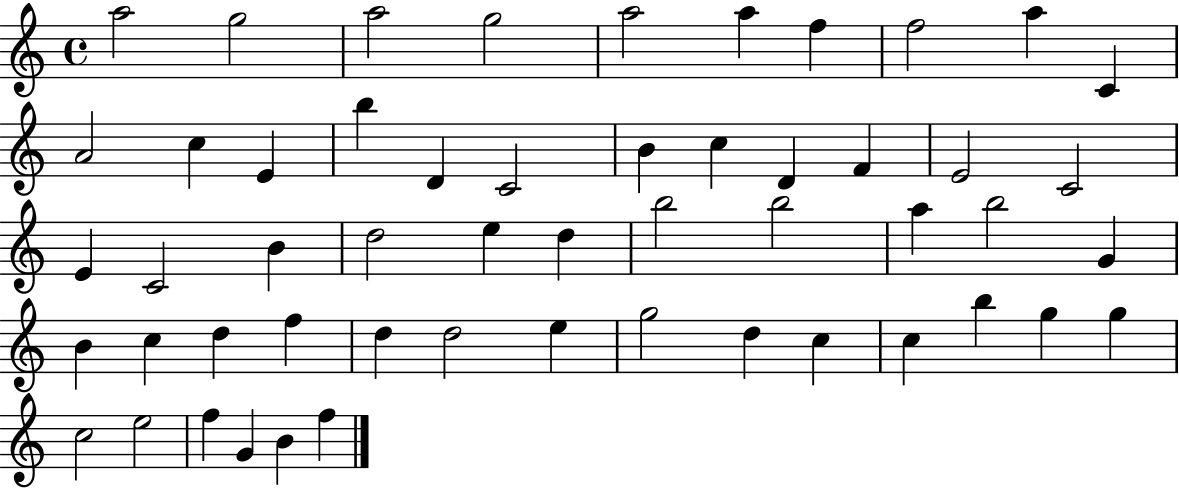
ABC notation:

X:1
T:
M:C
L:1/8
K:C
a4 g4 | a4 g4 | a4 a2 f2 | f4 a2 C2 |
A4 c2 E2 | b2 D2 C4 | B2 c2 D2 F2 | E4 C4 |
E2 C4 B2 | d4 e2 d2 | b4 b4 | a2 b4 G2 |
B2 c2 d2 f2 | d2 d4 e2 | g4 d2 c2 | c2 b2 g2 g2 |
c4 e4 | f2 G2 B2 f2 |]